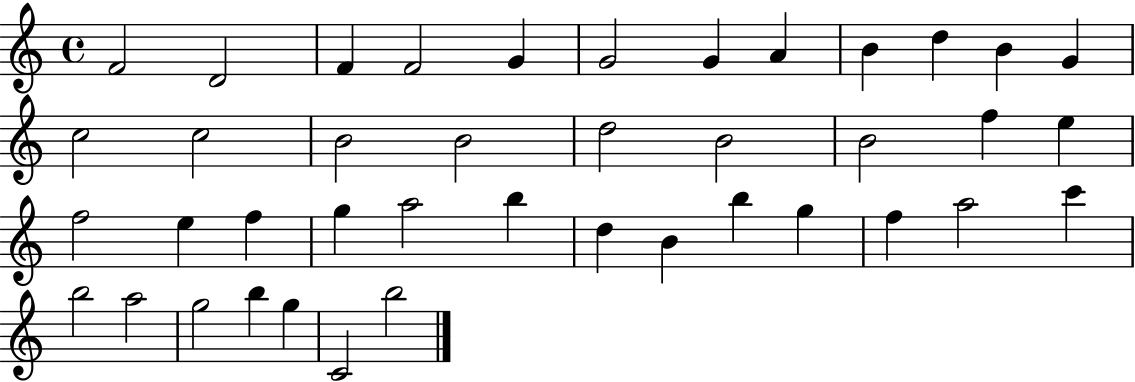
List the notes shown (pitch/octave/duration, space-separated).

F4/h D4/h F4/q F4/h G4/q G4/h G4/q A4/q B4/q D5/q B4/q G4/q C5/h C5/h B4/h B4/h D5/h B4/h B4/h F5/q E5/q F5/h E5/q F5/q G5/q A5/h B5/q D5/q B4/q B5/q G5/q F5/q A5/h C6/q B5/h A5/h G5/h B5/q G5/q C4/h B5/h